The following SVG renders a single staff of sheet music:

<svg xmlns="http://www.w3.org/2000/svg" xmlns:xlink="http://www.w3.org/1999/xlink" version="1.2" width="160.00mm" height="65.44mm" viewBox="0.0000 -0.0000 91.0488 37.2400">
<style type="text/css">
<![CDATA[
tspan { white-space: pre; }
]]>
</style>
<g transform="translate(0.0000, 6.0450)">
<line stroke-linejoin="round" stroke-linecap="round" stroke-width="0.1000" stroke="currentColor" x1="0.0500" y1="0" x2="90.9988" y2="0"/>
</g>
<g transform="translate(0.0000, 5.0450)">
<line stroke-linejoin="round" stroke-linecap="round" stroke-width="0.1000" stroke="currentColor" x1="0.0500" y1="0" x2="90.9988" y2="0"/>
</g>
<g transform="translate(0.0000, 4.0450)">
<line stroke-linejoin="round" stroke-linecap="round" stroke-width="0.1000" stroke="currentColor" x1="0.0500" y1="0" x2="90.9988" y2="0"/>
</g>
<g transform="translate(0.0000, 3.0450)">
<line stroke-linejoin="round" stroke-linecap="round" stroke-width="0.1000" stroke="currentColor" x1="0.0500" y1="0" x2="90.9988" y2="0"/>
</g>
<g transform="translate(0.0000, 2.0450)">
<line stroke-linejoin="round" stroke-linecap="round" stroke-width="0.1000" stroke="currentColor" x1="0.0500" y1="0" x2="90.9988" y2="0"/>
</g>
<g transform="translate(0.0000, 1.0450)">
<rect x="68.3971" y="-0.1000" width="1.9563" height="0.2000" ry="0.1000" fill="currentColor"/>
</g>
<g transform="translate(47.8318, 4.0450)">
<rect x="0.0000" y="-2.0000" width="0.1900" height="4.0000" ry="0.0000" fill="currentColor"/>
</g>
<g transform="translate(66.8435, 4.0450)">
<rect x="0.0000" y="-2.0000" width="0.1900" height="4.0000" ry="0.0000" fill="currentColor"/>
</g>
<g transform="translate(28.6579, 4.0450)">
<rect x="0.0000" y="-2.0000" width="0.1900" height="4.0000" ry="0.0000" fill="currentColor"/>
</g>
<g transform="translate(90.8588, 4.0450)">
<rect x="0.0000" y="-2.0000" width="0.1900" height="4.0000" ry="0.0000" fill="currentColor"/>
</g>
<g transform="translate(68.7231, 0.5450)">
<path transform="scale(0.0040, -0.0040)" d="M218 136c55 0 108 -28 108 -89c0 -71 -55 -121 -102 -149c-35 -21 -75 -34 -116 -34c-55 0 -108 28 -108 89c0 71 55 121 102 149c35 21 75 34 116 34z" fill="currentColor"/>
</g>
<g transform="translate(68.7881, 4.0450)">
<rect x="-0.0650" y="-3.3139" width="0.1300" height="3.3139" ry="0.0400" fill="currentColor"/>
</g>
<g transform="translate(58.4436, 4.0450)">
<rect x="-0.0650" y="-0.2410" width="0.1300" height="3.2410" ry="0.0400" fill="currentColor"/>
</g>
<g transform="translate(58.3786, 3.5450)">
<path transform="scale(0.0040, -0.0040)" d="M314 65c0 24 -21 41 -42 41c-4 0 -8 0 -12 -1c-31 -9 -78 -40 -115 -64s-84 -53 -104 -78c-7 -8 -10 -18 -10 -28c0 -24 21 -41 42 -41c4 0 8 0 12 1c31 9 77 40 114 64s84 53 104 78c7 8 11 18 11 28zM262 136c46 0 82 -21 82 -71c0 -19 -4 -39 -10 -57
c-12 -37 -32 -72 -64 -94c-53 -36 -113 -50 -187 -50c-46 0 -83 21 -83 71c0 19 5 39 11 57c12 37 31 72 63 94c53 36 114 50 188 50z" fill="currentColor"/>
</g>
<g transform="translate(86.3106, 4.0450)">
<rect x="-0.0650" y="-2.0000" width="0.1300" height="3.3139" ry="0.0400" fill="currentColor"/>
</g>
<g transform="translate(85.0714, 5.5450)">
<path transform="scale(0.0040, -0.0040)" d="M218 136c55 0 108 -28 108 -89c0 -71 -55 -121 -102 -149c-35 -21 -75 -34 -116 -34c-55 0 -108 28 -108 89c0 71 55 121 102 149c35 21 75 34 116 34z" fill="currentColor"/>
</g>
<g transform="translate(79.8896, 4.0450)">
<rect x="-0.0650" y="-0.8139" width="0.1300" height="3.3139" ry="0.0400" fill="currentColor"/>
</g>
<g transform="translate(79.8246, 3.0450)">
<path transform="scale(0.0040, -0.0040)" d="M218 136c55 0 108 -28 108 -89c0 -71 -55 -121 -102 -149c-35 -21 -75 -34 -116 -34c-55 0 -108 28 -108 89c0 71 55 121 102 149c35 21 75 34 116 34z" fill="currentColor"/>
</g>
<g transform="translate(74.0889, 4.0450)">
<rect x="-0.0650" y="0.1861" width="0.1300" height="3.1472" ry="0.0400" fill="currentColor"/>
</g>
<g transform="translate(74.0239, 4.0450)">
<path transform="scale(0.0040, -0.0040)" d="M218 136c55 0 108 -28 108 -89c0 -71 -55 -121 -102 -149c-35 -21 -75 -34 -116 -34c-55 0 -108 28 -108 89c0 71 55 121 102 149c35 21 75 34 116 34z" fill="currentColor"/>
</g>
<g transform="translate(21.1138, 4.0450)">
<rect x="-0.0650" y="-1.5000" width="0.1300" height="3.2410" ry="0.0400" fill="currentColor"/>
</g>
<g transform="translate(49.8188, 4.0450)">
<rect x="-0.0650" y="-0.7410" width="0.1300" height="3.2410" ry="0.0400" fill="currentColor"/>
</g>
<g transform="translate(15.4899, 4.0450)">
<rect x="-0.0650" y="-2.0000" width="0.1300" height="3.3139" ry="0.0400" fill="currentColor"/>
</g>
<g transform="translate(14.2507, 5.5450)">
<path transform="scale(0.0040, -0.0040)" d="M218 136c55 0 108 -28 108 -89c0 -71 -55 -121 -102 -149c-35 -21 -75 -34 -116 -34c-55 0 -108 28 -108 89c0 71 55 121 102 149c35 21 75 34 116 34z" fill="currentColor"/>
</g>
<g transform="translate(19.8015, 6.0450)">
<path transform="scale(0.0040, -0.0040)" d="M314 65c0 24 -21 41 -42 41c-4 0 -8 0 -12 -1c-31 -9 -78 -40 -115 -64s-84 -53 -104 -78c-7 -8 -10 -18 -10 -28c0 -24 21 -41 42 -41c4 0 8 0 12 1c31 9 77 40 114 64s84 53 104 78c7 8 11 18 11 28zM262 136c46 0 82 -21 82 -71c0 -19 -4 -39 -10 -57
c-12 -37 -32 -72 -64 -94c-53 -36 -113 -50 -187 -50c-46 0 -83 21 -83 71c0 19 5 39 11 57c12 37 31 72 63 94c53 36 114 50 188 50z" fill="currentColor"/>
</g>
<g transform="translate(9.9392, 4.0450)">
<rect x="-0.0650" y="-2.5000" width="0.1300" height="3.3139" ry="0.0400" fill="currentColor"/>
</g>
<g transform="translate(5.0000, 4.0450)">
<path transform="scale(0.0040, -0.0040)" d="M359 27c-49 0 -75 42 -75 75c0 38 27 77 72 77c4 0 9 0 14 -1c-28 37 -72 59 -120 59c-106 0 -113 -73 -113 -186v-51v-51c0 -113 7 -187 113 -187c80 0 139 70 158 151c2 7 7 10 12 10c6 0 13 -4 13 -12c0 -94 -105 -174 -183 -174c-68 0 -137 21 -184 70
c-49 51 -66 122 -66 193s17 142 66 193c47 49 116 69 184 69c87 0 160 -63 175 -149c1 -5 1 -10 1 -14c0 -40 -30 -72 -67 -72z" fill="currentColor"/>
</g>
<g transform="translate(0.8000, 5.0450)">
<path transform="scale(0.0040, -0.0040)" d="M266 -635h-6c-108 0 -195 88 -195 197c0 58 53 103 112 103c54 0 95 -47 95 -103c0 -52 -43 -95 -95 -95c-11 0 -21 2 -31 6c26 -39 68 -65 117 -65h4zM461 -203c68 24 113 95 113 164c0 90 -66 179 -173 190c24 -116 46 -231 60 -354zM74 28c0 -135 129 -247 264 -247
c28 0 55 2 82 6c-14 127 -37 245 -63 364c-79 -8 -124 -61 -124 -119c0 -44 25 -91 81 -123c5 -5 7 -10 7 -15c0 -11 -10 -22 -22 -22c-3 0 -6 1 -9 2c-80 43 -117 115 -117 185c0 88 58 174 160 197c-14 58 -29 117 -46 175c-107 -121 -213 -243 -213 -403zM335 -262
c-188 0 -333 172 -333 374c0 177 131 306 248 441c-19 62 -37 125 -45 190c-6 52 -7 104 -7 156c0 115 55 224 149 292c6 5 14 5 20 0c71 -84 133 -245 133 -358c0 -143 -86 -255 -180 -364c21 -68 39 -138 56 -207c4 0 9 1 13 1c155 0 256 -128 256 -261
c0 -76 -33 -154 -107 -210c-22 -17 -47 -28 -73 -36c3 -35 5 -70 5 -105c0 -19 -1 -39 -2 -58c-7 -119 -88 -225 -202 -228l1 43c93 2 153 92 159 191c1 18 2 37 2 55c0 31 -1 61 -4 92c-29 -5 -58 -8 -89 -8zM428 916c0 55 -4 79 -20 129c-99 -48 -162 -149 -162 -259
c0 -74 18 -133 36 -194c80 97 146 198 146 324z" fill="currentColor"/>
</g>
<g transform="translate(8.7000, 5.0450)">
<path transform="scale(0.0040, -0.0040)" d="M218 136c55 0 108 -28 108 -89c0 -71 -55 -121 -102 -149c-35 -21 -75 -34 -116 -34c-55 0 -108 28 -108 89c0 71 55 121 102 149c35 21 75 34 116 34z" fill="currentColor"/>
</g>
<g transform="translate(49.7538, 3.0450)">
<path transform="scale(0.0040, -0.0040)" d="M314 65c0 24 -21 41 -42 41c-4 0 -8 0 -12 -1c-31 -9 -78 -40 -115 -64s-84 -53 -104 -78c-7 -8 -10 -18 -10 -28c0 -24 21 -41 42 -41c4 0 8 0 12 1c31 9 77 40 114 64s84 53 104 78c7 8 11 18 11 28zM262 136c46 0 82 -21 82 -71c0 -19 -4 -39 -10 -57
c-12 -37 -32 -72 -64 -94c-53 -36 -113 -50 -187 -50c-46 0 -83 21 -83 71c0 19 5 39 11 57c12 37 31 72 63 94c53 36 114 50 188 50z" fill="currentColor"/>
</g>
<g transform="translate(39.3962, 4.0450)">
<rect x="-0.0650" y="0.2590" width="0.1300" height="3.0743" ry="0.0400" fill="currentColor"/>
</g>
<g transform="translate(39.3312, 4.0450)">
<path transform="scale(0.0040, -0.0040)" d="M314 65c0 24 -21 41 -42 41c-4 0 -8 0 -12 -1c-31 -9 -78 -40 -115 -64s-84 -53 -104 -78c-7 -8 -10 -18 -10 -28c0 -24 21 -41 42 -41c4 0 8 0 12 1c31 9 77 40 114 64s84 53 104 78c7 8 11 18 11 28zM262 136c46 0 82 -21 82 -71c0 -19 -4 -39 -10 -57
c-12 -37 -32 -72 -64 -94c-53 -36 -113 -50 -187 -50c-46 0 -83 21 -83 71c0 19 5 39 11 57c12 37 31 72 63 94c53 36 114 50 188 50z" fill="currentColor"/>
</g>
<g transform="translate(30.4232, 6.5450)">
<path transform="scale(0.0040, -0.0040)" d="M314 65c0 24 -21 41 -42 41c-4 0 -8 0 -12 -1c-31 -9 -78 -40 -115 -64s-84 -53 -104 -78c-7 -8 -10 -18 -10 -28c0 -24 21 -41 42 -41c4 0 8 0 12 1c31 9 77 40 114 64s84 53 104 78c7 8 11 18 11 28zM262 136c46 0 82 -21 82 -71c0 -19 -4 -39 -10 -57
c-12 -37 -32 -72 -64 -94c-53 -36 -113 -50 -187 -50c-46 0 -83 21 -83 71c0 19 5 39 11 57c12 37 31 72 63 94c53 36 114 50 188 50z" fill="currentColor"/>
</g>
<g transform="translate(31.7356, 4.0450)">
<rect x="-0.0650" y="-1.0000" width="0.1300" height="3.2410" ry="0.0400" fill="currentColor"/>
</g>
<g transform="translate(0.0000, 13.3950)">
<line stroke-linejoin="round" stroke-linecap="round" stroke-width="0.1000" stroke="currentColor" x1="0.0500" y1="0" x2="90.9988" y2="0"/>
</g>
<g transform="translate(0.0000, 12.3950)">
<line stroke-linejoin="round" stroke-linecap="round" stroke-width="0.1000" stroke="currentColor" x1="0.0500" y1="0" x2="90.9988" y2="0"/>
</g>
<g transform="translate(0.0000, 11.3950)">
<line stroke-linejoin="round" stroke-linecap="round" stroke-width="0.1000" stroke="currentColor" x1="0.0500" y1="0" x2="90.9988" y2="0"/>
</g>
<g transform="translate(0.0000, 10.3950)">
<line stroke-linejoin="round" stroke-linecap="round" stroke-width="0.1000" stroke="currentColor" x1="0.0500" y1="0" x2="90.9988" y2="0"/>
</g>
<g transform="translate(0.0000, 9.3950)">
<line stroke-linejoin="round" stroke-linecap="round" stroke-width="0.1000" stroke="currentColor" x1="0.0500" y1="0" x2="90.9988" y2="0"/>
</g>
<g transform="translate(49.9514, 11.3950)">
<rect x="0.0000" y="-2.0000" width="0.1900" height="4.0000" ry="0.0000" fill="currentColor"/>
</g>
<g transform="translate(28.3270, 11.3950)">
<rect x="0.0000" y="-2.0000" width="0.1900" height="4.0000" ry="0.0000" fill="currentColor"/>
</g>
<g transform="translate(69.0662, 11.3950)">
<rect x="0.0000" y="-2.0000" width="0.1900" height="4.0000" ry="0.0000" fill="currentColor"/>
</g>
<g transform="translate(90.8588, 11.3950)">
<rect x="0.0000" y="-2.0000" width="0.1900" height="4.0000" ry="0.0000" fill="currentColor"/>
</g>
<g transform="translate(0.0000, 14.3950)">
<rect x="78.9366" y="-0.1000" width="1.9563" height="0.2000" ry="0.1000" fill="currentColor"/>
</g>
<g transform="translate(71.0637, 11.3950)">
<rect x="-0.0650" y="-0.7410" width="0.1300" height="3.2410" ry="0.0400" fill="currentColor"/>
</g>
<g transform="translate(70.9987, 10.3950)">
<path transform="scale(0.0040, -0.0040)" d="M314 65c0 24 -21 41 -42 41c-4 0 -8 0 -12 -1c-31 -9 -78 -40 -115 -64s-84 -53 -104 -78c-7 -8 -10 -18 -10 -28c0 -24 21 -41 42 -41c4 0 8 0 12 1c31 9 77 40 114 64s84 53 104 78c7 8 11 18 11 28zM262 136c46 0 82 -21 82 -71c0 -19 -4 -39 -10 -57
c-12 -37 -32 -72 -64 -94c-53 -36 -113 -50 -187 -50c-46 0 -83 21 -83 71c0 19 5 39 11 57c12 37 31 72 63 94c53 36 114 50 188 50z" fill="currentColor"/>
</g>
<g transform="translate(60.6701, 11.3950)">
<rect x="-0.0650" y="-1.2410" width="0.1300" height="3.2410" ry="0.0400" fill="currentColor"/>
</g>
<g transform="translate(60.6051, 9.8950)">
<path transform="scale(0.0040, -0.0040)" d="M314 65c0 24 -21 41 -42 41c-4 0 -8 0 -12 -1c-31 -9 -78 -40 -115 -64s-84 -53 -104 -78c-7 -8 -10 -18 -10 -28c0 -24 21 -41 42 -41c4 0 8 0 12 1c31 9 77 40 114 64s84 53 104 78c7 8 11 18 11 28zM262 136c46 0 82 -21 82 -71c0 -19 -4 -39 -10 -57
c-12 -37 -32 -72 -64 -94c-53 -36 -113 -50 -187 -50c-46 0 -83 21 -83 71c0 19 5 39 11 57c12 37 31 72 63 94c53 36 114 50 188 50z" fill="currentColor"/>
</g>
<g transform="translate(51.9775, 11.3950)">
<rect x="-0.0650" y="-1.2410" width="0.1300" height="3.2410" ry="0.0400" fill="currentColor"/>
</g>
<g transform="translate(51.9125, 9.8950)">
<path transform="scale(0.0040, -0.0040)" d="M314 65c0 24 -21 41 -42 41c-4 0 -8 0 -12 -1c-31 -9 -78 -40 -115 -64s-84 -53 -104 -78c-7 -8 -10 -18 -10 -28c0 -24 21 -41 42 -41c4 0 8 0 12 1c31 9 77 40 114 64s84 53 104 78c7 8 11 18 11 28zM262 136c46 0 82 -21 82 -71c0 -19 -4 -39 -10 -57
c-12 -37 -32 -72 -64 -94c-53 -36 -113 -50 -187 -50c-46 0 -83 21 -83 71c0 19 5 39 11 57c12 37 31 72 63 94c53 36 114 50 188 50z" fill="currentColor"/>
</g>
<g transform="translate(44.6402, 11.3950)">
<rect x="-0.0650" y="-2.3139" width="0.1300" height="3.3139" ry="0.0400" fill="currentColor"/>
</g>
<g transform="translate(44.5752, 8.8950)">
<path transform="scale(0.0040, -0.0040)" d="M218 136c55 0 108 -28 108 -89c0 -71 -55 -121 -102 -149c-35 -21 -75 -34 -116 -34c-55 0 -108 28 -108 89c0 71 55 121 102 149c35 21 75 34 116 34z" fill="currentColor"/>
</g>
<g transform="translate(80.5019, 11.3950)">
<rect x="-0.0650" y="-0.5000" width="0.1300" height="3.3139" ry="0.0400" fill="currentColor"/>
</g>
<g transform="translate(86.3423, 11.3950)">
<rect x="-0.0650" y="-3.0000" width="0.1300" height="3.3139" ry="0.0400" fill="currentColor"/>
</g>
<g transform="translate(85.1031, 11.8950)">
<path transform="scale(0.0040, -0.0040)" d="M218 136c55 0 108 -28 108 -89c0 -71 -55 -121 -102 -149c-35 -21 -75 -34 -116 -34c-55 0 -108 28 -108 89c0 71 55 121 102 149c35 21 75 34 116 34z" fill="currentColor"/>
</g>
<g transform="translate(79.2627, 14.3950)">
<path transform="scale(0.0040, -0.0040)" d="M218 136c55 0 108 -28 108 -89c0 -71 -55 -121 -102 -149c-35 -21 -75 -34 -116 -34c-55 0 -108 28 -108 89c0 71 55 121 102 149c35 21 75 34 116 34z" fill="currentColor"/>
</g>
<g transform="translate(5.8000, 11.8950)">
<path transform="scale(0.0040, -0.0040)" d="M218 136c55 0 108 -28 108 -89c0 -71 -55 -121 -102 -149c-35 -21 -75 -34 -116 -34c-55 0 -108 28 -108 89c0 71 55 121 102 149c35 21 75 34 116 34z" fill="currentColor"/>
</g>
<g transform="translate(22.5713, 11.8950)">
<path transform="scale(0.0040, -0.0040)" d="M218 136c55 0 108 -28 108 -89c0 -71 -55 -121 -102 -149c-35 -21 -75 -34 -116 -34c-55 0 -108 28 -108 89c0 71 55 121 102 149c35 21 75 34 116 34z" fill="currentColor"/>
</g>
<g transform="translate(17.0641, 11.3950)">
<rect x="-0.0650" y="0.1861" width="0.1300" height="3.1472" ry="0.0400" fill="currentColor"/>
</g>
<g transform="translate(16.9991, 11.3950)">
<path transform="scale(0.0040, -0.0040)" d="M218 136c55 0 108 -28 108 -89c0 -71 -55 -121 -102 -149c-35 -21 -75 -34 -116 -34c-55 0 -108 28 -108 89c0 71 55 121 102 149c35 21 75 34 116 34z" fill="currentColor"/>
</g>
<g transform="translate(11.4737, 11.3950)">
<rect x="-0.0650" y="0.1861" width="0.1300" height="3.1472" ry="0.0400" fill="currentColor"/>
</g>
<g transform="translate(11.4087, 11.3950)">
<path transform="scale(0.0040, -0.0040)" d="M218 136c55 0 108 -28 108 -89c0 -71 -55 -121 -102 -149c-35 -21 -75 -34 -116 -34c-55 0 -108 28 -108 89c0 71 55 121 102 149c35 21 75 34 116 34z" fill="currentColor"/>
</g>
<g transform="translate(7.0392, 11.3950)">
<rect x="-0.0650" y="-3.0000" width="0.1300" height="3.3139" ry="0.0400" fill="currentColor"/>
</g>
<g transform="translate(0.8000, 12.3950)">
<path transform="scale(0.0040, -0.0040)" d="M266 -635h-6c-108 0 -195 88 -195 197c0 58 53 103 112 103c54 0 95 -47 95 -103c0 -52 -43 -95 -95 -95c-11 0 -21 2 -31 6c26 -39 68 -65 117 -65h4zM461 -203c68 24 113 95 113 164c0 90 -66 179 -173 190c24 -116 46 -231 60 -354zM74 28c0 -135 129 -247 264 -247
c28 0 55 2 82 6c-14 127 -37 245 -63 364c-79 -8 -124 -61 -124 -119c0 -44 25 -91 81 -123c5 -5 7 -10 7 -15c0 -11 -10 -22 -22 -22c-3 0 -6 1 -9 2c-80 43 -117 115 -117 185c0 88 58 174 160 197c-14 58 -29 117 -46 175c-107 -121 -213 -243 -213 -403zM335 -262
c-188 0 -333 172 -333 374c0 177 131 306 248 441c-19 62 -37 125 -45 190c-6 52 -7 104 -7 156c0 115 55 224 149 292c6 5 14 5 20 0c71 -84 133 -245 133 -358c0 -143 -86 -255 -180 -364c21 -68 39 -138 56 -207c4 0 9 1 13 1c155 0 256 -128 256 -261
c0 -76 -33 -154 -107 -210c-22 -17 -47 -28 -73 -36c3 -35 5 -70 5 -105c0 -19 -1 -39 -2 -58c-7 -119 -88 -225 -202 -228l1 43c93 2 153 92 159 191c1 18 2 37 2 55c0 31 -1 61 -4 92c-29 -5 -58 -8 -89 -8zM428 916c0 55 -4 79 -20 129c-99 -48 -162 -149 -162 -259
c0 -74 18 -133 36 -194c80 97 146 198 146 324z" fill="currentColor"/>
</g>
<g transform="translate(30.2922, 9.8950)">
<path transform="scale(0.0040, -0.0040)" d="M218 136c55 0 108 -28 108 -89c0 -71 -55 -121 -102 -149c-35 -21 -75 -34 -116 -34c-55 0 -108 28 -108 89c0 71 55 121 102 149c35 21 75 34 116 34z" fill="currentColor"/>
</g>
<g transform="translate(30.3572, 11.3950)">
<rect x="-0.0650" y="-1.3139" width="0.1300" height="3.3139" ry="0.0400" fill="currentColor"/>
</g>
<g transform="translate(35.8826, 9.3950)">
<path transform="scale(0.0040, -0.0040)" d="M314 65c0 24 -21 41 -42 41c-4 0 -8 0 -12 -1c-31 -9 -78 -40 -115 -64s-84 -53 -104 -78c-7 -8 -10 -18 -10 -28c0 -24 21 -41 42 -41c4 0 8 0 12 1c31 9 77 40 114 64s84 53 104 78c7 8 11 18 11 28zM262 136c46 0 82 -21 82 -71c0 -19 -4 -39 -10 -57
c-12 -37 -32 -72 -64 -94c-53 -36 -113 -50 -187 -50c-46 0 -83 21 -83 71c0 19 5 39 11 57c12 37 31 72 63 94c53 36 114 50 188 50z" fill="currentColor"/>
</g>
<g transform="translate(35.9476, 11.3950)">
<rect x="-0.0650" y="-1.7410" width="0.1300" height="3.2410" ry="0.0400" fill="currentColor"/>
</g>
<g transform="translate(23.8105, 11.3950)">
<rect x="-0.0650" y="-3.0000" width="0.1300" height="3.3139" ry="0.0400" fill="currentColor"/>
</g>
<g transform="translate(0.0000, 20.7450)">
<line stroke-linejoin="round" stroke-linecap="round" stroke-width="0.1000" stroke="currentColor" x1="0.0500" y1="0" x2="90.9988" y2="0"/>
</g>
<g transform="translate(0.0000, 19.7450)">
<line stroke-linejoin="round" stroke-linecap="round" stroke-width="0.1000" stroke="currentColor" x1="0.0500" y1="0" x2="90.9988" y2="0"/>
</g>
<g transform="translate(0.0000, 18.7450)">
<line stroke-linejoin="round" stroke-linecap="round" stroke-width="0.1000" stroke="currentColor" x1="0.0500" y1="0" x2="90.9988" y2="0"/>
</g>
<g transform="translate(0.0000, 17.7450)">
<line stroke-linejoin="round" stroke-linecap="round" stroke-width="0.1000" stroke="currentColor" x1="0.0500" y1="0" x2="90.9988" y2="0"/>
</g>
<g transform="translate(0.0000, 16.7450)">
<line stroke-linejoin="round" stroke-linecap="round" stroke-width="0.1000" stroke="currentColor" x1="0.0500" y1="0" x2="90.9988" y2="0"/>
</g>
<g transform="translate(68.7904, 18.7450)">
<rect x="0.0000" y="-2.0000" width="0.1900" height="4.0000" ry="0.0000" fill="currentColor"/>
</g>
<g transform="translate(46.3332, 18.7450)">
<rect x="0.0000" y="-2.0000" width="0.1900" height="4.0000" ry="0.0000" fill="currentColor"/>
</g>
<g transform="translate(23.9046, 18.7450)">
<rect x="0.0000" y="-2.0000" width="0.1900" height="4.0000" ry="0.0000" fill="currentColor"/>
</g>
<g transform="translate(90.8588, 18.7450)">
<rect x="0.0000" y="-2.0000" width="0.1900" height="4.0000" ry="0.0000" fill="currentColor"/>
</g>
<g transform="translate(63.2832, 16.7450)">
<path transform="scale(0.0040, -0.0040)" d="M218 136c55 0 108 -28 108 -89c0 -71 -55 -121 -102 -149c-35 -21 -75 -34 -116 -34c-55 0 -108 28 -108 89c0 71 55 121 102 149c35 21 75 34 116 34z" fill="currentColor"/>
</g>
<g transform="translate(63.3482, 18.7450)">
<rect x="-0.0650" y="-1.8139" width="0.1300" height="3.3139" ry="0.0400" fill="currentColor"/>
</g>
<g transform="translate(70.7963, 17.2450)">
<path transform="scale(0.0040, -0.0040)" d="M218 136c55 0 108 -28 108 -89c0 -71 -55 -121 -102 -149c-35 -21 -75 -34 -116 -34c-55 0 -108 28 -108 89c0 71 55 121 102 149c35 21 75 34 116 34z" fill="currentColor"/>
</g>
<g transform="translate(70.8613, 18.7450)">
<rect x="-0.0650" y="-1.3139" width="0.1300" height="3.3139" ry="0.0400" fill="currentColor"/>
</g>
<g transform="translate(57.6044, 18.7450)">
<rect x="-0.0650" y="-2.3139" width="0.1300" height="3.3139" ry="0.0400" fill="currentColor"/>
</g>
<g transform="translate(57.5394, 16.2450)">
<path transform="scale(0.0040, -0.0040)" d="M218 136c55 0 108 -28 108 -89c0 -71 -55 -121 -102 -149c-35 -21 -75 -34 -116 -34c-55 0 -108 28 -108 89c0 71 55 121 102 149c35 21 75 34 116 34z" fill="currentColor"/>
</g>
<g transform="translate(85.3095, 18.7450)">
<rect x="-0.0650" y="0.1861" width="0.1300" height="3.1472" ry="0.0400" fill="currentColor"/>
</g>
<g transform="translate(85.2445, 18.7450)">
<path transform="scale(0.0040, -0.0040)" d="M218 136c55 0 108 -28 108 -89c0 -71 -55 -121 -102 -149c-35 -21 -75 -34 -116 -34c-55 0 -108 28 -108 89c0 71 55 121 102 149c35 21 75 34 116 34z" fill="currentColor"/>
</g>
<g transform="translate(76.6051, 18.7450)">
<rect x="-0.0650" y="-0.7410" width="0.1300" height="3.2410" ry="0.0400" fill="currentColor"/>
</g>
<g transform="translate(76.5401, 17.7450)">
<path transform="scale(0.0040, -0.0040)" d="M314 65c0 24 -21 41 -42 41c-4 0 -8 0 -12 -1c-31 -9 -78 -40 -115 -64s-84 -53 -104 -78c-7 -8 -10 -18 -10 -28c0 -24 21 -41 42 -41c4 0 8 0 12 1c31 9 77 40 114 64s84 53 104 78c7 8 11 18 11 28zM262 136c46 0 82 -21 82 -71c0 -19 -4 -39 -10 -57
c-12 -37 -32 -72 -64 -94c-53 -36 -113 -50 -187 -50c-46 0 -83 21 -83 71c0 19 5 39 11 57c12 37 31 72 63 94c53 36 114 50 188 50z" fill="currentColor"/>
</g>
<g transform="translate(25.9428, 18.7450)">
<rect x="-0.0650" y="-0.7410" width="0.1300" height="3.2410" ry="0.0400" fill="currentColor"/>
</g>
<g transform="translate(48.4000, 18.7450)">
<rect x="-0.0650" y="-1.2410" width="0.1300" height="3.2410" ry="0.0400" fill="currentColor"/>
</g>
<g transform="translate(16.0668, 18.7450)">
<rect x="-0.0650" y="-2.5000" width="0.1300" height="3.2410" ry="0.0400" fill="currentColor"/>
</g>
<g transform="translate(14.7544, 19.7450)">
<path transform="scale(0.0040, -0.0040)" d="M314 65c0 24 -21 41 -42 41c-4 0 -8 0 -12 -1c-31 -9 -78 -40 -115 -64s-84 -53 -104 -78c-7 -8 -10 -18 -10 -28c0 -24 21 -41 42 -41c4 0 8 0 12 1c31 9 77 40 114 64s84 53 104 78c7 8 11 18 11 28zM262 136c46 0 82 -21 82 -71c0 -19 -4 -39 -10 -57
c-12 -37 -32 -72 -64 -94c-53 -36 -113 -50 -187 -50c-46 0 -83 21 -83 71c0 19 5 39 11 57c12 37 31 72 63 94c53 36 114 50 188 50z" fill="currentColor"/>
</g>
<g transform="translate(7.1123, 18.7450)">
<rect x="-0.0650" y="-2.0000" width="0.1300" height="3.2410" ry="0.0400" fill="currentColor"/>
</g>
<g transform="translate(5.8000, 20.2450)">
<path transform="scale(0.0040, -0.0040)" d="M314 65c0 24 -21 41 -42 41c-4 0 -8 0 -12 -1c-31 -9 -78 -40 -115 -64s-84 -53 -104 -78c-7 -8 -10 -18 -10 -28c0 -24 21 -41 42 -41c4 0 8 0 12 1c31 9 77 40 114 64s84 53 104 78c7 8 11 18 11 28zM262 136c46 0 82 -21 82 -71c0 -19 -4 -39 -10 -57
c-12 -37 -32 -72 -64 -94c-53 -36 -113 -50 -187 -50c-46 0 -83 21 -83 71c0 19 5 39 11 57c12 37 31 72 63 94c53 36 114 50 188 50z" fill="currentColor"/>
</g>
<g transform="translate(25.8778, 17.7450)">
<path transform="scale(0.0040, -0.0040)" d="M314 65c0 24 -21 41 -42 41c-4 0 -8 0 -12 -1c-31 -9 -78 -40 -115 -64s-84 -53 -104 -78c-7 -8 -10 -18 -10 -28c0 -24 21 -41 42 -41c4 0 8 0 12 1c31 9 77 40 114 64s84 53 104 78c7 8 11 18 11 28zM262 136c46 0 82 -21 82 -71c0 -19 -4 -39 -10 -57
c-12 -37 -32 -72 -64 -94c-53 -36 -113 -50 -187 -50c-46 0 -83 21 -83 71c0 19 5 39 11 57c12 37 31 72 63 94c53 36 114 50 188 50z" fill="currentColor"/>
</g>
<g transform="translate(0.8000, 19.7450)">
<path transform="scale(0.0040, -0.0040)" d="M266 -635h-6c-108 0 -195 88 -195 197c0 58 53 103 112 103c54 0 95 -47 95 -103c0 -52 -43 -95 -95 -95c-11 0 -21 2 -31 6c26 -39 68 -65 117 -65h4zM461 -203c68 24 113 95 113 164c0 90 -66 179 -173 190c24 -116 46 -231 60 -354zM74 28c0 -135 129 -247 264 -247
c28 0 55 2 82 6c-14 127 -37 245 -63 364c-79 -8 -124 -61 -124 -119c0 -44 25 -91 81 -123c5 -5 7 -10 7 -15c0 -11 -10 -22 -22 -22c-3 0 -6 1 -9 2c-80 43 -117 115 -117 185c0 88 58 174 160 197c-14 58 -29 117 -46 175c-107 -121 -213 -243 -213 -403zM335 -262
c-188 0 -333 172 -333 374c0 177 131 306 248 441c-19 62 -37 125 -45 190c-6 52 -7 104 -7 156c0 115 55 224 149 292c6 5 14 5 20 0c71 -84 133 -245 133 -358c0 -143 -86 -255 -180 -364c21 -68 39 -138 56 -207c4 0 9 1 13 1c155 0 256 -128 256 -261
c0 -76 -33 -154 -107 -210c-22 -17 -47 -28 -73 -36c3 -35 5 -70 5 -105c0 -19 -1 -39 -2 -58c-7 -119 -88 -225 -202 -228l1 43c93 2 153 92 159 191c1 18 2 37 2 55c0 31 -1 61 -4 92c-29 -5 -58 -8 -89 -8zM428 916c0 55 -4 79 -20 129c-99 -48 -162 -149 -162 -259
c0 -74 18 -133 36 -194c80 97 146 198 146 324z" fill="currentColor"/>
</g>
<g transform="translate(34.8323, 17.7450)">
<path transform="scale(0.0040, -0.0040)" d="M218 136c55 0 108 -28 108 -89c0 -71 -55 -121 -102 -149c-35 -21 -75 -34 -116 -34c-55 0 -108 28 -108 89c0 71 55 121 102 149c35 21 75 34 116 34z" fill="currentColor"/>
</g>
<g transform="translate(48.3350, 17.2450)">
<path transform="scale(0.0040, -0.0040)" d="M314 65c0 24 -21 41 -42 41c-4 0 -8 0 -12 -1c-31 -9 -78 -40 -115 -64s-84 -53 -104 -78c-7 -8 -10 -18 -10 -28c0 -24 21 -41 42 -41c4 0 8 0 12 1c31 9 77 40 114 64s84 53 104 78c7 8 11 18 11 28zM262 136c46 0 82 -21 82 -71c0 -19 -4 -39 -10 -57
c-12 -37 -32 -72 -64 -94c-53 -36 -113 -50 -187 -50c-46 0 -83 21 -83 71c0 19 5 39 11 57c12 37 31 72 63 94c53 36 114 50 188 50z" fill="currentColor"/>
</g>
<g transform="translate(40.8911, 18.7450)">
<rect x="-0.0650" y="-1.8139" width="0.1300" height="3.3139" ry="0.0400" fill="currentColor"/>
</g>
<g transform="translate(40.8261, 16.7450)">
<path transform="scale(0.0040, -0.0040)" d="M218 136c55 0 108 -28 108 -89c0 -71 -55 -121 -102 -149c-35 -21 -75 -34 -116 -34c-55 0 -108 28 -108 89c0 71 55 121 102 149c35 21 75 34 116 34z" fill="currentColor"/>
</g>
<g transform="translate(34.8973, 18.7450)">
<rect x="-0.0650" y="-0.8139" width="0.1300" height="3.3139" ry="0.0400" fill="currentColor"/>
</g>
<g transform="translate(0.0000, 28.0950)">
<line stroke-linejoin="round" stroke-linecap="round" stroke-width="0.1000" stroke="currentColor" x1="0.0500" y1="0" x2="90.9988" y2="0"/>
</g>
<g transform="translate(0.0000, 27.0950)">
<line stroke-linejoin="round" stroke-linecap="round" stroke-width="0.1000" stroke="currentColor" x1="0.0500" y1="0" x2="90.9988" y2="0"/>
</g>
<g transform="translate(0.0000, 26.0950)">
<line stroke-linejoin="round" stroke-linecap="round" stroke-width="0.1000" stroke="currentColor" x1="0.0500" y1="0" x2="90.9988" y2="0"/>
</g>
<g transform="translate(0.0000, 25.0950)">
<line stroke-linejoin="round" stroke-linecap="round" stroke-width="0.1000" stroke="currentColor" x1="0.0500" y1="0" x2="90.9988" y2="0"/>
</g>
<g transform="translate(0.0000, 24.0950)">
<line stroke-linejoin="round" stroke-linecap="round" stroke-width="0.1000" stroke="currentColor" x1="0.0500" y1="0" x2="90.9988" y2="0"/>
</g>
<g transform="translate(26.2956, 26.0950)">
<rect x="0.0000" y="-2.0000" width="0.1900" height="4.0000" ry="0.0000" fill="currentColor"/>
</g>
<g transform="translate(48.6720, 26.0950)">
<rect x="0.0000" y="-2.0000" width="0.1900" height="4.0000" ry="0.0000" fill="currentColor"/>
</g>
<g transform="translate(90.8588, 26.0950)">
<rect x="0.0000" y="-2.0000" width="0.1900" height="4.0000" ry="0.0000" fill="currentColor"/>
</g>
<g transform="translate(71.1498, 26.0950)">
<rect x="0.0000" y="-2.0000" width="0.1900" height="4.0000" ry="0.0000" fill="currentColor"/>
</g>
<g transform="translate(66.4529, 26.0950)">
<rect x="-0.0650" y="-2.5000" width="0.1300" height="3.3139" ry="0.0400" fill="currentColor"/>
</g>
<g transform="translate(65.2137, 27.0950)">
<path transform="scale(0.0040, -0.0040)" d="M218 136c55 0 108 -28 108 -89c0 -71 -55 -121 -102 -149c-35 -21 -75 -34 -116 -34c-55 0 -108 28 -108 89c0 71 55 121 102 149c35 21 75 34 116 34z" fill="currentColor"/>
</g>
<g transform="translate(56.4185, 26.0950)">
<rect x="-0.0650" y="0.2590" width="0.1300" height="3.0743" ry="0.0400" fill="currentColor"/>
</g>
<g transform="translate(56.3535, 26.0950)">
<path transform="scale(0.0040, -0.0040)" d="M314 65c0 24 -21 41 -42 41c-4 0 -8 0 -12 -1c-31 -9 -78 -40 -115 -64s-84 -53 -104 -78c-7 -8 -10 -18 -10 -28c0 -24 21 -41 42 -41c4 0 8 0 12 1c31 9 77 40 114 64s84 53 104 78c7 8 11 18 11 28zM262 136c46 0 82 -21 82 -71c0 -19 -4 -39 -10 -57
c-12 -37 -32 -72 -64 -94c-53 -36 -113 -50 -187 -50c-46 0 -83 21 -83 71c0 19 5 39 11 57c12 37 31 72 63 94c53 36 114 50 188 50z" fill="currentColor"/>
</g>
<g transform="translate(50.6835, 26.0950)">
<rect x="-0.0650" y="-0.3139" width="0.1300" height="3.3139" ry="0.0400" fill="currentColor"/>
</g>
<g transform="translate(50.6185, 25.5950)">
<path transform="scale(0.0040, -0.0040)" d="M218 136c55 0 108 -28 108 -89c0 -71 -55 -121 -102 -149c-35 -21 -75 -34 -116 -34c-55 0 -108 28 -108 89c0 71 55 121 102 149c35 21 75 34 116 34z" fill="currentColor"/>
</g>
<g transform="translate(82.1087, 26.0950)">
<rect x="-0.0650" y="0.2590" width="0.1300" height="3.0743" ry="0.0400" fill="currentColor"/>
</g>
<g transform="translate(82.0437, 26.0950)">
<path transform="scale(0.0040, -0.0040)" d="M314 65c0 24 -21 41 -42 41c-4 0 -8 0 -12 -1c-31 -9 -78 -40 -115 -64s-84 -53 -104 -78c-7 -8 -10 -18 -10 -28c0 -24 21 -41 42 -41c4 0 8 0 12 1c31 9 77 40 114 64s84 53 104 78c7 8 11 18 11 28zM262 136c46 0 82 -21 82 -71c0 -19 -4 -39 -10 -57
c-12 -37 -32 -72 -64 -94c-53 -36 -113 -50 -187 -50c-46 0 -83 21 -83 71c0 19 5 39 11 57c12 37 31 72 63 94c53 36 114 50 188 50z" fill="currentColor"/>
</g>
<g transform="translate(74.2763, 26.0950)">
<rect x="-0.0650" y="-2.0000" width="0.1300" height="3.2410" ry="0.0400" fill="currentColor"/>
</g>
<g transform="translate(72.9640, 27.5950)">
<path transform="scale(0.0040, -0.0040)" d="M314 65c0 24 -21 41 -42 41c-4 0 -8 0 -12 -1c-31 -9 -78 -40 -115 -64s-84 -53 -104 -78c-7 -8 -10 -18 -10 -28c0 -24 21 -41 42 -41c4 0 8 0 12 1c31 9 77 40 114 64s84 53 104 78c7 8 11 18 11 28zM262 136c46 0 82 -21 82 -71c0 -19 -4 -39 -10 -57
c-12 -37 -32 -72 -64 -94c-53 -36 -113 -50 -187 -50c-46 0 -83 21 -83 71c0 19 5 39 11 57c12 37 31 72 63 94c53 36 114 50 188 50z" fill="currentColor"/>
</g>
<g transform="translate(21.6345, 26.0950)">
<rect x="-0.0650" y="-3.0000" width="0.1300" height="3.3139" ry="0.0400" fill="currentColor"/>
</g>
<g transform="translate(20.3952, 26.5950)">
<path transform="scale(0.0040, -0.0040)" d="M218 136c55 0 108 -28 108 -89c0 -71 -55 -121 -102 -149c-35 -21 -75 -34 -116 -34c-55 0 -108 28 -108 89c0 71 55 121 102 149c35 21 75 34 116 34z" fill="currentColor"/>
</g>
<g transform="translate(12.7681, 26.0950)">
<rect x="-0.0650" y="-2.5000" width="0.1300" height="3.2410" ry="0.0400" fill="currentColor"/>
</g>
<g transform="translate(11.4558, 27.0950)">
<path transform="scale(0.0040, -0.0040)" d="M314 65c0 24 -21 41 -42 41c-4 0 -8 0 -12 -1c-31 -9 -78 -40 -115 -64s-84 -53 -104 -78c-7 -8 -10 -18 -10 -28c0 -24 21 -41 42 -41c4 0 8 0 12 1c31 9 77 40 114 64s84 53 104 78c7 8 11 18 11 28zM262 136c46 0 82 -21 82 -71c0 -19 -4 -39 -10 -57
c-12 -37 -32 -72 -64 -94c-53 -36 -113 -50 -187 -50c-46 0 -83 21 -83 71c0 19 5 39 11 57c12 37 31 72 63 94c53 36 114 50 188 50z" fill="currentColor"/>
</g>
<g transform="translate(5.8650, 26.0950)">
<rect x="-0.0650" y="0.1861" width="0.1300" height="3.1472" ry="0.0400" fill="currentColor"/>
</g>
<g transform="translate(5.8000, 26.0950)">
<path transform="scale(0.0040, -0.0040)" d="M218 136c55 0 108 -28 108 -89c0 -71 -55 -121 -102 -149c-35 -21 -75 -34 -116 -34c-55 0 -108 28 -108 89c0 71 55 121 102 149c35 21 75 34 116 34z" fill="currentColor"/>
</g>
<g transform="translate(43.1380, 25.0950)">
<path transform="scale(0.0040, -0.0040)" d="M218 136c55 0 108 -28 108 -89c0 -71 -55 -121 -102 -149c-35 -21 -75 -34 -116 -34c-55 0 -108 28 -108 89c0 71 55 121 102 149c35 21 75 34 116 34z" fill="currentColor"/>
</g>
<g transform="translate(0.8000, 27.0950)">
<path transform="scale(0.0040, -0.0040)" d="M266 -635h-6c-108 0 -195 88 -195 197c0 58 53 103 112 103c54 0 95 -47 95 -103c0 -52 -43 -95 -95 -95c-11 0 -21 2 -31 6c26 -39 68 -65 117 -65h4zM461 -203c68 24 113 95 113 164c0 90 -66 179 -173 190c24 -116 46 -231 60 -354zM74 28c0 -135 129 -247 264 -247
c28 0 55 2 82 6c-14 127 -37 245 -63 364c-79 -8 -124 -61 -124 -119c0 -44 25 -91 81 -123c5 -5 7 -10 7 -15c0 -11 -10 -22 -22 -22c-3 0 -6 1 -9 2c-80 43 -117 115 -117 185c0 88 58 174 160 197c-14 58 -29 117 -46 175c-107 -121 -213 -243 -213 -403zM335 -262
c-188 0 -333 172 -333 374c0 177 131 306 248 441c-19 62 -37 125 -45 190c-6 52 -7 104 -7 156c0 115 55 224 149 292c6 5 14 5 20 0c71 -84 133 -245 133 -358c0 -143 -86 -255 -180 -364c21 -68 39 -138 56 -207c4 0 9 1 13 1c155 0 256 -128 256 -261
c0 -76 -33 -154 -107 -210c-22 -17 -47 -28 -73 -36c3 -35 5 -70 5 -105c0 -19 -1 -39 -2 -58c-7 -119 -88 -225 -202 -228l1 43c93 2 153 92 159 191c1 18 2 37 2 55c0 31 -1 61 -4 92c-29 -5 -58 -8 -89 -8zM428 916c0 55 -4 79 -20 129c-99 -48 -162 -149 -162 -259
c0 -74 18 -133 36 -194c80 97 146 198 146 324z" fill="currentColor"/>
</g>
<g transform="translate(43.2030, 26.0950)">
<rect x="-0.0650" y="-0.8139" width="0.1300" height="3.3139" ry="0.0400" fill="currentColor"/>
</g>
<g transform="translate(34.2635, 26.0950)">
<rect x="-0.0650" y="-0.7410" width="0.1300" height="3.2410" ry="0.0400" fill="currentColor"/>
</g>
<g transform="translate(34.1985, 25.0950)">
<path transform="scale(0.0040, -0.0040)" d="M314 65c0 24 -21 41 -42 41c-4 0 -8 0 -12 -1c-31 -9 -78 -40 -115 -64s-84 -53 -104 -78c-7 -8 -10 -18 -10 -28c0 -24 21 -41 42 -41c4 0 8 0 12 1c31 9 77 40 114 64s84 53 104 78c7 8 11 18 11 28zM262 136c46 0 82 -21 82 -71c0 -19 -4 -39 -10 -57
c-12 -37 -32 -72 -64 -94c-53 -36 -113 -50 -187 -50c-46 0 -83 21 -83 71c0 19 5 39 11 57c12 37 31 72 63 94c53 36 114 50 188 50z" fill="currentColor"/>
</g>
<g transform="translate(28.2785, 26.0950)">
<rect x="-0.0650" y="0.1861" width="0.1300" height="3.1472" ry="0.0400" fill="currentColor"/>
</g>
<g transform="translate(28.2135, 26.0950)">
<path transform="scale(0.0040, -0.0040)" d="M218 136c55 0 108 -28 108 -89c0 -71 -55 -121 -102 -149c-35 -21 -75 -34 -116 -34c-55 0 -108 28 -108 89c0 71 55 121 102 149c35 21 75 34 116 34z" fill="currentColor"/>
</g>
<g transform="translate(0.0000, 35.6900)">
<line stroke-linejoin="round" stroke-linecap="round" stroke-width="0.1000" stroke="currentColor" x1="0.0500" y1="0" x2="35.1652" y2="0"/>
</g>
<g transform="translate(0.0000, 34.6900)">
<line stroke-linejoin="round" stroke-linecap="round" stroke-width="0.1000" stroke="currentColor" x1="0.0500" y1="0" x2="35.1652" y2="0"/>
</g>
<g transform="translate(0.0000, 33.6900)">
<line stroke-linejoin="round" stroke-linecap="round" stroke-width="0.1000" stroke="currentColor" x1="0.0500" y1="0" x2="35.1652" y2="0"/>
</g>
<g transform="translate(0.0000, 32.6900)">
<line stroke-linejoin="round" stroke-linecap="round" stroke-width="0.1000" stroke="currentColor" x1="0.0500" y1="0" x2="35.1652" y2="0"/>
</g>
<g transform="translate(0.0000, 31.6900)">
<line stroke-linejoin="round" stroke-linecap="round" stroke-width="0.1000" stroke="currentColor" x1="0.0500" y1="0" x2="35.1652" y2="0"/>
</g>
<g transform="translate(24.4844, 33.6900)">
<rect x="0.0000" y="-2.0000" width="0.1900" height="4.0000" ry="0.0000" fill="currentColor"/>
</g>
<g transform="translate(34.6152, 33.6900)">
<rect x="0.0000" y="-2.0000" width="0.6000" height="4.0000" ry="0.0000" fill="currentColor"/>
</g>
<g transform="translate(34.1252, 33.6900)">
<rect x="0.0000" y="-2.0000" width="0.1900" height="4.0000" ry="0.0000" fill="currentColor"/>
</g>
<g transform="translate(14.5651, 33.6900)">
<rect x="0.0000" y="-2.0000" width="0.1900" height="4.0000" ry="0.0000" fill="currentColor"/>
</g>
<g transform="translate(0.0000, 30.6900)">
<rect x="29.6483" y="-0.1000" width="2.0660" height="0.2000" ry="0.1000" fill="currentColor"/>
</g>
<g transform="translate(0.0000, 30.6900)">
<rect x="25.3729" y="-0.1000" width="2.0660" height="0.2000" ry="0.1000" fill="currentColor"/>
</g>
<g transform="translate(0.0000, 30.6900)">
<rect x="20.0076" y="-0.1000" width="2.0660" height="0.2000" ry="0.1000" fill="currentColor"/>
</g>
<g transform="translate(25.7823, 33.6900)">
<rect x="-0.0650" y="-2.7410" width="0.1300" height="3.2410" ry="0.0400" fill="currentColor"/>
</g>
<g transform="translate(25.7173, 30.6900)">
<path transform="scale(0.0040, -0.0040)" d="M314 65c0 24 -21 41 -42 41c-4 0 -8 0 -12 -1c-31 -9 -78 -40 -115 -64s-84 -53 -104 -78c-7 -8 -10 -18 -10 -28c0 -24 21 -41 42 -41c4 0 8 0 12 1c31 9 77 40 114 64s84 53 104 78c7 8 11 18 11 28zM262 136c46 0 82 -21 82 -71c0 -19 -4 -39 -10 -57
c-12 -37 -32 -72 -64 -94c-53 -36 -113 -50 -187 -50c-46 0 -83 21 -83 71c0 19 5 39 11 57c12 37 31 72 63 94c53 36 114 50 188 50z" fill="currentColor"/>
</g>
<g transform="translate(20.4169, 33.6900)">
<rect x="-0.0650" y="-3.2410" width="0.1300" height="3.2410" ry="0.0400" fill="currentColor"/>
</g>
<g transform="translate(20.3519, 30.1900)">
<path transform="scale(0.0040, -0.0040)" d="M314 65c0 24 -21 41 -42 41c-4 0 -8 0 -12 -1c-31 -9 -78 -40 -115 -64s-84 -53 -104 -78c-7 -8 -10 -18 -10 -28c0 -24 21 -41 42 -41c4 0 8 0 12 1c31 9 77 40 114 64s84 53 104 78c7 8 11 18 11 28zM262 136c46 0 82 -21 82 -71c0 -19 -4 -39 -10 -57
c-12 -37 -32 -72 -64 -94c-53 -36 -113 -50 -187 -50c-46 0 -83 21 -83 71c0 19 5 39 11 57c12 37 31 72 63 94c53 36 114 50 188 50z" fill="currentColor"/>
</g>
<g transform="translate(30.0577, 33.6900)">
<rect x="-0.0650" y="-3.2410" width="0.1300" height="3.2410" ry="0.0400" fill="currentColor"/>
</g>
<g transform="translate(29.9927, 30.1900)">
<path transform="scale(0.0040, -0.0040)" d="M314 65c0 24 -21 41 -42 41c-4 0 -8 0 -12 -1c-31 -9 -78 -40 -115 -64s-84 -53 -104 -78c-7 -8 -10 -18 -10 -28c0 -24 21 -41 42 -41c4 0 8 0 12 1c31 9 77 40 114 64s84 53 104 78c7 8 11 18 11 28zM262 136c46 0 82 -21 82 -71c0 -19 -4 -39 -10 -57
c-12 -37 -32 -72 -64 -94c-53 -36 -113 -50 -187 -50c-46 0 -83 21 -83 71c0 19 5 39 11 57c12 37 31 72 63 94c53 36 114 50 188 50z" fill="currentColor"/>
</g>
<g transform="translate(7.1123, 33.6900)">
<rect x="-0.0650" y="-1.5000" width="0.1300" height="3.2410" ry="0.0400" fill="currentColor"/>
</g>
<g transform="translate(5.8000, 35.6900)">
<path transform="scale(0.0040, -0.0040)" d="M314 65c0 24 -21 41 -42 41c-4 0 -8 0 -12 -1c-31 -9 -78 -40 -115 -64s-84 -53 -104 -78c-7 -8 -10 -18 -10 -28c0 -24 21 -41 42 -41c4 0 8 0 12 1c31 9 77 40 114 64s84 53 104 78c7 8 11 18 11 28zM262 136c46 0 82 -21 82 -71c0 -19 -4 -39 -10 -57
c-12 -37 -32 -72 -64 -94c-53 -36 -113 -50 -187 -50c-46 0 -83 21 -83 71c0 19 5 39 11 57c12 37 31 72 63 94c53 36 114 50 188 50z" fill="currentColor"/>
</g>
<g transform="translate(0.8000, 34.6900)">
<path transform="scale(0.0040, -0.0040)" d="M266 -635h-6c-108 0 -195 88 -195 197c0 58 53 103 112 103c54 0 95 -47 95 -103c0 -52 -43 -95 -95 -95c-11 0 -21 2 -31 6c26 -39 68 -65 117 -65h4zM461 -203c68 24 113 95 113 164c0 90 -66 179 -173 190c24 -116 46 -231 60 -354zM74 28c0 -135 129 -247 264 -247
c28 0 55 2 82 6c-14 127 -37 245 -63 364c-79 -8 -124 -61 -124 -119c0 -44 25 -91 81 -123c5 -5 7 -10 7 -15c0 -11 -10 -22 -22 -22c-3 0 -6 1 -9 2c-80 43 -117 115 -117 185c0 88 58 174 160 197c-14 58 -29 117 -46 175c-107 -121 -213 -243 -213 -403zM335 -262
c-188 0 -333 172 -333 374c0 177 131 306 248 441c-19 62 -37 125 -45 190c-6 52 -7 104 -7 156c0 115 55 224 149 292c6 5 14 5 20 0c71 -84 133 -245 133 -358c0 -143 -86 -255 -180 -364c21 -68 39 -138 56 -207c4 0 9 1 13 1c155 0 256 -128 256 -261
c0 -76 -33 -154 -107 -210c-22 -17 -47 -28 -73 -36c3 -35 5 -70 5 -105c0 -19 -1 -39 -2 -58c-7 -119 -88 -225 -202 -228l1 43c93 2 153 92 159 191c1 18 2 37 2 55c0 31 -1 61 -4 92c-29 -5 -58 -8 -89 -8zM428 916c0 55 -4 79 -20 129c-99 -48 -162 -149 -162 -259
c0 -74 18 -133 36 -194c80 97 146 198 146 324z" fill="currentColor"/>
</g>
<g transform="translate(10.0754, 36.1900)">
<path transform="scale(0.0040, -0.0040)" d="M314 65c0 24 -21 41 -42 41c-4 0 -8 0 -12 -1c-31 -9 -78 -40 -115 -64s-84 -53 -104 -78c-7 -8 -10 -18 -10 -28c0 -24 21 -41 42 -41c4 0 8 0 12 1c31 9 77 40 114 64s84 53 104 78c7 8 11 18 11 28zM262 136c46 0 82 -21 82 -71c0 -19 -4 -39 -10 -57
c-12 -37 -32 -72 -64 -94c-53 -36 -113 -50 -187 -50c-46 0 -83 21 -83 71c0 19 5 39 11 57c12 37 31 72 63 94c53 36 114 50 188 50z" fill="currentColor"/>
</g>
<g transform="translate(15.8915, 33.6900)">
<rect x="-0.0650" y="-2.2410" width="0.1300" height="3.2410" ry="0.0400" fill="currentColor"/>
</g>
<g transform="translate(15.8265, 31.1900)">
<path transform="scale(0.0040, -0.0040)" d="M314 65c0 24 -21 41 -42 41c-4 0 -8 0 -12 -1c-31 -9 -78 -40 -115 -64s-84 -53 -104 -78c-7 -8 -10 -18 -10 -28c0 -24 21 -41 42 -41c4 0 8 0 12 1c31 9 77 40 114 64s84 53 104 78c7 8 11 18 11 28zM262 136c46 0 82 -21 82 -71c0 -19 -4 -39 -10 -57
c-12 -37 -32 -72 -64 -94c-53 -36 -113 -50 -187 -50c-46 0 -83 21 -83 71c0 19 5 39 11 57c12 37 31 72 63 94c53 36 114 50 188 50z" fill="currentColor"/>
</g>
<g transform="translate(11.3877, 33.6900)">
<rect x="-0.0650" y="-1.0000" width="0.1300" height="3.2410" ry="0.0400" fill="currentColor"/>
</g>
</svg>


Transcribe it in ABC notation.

X:1
T:
M:C
L:1/8
K:C
G2 F2 E4 | D4 B4 | d4 c4 | b2 B2 d2 F2 |
A2 B2 B2 A2 | e2 f4 g2 | e4 e4 | d4 C2 A2 |
F4 G4 | d4 d2 f2 | e4 g2 f2 | e2 d4 B2 |
B2 G4 A2 | B2 d4 d2 | c2 B4 G2 | F4 B4 |
E4 D4 | g4 b4 | a4 b4 |]